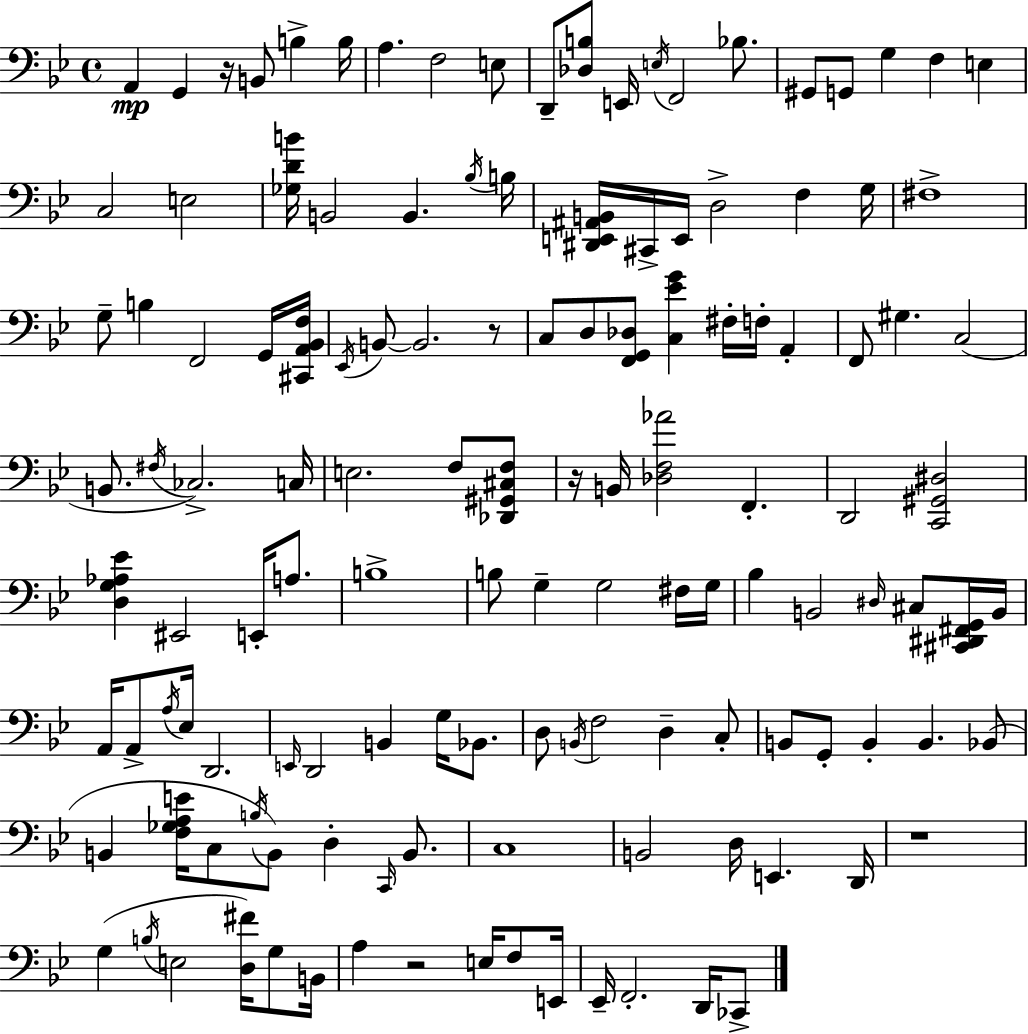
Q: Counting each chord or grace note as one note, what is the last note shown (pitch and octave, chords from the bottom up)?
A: Cb2